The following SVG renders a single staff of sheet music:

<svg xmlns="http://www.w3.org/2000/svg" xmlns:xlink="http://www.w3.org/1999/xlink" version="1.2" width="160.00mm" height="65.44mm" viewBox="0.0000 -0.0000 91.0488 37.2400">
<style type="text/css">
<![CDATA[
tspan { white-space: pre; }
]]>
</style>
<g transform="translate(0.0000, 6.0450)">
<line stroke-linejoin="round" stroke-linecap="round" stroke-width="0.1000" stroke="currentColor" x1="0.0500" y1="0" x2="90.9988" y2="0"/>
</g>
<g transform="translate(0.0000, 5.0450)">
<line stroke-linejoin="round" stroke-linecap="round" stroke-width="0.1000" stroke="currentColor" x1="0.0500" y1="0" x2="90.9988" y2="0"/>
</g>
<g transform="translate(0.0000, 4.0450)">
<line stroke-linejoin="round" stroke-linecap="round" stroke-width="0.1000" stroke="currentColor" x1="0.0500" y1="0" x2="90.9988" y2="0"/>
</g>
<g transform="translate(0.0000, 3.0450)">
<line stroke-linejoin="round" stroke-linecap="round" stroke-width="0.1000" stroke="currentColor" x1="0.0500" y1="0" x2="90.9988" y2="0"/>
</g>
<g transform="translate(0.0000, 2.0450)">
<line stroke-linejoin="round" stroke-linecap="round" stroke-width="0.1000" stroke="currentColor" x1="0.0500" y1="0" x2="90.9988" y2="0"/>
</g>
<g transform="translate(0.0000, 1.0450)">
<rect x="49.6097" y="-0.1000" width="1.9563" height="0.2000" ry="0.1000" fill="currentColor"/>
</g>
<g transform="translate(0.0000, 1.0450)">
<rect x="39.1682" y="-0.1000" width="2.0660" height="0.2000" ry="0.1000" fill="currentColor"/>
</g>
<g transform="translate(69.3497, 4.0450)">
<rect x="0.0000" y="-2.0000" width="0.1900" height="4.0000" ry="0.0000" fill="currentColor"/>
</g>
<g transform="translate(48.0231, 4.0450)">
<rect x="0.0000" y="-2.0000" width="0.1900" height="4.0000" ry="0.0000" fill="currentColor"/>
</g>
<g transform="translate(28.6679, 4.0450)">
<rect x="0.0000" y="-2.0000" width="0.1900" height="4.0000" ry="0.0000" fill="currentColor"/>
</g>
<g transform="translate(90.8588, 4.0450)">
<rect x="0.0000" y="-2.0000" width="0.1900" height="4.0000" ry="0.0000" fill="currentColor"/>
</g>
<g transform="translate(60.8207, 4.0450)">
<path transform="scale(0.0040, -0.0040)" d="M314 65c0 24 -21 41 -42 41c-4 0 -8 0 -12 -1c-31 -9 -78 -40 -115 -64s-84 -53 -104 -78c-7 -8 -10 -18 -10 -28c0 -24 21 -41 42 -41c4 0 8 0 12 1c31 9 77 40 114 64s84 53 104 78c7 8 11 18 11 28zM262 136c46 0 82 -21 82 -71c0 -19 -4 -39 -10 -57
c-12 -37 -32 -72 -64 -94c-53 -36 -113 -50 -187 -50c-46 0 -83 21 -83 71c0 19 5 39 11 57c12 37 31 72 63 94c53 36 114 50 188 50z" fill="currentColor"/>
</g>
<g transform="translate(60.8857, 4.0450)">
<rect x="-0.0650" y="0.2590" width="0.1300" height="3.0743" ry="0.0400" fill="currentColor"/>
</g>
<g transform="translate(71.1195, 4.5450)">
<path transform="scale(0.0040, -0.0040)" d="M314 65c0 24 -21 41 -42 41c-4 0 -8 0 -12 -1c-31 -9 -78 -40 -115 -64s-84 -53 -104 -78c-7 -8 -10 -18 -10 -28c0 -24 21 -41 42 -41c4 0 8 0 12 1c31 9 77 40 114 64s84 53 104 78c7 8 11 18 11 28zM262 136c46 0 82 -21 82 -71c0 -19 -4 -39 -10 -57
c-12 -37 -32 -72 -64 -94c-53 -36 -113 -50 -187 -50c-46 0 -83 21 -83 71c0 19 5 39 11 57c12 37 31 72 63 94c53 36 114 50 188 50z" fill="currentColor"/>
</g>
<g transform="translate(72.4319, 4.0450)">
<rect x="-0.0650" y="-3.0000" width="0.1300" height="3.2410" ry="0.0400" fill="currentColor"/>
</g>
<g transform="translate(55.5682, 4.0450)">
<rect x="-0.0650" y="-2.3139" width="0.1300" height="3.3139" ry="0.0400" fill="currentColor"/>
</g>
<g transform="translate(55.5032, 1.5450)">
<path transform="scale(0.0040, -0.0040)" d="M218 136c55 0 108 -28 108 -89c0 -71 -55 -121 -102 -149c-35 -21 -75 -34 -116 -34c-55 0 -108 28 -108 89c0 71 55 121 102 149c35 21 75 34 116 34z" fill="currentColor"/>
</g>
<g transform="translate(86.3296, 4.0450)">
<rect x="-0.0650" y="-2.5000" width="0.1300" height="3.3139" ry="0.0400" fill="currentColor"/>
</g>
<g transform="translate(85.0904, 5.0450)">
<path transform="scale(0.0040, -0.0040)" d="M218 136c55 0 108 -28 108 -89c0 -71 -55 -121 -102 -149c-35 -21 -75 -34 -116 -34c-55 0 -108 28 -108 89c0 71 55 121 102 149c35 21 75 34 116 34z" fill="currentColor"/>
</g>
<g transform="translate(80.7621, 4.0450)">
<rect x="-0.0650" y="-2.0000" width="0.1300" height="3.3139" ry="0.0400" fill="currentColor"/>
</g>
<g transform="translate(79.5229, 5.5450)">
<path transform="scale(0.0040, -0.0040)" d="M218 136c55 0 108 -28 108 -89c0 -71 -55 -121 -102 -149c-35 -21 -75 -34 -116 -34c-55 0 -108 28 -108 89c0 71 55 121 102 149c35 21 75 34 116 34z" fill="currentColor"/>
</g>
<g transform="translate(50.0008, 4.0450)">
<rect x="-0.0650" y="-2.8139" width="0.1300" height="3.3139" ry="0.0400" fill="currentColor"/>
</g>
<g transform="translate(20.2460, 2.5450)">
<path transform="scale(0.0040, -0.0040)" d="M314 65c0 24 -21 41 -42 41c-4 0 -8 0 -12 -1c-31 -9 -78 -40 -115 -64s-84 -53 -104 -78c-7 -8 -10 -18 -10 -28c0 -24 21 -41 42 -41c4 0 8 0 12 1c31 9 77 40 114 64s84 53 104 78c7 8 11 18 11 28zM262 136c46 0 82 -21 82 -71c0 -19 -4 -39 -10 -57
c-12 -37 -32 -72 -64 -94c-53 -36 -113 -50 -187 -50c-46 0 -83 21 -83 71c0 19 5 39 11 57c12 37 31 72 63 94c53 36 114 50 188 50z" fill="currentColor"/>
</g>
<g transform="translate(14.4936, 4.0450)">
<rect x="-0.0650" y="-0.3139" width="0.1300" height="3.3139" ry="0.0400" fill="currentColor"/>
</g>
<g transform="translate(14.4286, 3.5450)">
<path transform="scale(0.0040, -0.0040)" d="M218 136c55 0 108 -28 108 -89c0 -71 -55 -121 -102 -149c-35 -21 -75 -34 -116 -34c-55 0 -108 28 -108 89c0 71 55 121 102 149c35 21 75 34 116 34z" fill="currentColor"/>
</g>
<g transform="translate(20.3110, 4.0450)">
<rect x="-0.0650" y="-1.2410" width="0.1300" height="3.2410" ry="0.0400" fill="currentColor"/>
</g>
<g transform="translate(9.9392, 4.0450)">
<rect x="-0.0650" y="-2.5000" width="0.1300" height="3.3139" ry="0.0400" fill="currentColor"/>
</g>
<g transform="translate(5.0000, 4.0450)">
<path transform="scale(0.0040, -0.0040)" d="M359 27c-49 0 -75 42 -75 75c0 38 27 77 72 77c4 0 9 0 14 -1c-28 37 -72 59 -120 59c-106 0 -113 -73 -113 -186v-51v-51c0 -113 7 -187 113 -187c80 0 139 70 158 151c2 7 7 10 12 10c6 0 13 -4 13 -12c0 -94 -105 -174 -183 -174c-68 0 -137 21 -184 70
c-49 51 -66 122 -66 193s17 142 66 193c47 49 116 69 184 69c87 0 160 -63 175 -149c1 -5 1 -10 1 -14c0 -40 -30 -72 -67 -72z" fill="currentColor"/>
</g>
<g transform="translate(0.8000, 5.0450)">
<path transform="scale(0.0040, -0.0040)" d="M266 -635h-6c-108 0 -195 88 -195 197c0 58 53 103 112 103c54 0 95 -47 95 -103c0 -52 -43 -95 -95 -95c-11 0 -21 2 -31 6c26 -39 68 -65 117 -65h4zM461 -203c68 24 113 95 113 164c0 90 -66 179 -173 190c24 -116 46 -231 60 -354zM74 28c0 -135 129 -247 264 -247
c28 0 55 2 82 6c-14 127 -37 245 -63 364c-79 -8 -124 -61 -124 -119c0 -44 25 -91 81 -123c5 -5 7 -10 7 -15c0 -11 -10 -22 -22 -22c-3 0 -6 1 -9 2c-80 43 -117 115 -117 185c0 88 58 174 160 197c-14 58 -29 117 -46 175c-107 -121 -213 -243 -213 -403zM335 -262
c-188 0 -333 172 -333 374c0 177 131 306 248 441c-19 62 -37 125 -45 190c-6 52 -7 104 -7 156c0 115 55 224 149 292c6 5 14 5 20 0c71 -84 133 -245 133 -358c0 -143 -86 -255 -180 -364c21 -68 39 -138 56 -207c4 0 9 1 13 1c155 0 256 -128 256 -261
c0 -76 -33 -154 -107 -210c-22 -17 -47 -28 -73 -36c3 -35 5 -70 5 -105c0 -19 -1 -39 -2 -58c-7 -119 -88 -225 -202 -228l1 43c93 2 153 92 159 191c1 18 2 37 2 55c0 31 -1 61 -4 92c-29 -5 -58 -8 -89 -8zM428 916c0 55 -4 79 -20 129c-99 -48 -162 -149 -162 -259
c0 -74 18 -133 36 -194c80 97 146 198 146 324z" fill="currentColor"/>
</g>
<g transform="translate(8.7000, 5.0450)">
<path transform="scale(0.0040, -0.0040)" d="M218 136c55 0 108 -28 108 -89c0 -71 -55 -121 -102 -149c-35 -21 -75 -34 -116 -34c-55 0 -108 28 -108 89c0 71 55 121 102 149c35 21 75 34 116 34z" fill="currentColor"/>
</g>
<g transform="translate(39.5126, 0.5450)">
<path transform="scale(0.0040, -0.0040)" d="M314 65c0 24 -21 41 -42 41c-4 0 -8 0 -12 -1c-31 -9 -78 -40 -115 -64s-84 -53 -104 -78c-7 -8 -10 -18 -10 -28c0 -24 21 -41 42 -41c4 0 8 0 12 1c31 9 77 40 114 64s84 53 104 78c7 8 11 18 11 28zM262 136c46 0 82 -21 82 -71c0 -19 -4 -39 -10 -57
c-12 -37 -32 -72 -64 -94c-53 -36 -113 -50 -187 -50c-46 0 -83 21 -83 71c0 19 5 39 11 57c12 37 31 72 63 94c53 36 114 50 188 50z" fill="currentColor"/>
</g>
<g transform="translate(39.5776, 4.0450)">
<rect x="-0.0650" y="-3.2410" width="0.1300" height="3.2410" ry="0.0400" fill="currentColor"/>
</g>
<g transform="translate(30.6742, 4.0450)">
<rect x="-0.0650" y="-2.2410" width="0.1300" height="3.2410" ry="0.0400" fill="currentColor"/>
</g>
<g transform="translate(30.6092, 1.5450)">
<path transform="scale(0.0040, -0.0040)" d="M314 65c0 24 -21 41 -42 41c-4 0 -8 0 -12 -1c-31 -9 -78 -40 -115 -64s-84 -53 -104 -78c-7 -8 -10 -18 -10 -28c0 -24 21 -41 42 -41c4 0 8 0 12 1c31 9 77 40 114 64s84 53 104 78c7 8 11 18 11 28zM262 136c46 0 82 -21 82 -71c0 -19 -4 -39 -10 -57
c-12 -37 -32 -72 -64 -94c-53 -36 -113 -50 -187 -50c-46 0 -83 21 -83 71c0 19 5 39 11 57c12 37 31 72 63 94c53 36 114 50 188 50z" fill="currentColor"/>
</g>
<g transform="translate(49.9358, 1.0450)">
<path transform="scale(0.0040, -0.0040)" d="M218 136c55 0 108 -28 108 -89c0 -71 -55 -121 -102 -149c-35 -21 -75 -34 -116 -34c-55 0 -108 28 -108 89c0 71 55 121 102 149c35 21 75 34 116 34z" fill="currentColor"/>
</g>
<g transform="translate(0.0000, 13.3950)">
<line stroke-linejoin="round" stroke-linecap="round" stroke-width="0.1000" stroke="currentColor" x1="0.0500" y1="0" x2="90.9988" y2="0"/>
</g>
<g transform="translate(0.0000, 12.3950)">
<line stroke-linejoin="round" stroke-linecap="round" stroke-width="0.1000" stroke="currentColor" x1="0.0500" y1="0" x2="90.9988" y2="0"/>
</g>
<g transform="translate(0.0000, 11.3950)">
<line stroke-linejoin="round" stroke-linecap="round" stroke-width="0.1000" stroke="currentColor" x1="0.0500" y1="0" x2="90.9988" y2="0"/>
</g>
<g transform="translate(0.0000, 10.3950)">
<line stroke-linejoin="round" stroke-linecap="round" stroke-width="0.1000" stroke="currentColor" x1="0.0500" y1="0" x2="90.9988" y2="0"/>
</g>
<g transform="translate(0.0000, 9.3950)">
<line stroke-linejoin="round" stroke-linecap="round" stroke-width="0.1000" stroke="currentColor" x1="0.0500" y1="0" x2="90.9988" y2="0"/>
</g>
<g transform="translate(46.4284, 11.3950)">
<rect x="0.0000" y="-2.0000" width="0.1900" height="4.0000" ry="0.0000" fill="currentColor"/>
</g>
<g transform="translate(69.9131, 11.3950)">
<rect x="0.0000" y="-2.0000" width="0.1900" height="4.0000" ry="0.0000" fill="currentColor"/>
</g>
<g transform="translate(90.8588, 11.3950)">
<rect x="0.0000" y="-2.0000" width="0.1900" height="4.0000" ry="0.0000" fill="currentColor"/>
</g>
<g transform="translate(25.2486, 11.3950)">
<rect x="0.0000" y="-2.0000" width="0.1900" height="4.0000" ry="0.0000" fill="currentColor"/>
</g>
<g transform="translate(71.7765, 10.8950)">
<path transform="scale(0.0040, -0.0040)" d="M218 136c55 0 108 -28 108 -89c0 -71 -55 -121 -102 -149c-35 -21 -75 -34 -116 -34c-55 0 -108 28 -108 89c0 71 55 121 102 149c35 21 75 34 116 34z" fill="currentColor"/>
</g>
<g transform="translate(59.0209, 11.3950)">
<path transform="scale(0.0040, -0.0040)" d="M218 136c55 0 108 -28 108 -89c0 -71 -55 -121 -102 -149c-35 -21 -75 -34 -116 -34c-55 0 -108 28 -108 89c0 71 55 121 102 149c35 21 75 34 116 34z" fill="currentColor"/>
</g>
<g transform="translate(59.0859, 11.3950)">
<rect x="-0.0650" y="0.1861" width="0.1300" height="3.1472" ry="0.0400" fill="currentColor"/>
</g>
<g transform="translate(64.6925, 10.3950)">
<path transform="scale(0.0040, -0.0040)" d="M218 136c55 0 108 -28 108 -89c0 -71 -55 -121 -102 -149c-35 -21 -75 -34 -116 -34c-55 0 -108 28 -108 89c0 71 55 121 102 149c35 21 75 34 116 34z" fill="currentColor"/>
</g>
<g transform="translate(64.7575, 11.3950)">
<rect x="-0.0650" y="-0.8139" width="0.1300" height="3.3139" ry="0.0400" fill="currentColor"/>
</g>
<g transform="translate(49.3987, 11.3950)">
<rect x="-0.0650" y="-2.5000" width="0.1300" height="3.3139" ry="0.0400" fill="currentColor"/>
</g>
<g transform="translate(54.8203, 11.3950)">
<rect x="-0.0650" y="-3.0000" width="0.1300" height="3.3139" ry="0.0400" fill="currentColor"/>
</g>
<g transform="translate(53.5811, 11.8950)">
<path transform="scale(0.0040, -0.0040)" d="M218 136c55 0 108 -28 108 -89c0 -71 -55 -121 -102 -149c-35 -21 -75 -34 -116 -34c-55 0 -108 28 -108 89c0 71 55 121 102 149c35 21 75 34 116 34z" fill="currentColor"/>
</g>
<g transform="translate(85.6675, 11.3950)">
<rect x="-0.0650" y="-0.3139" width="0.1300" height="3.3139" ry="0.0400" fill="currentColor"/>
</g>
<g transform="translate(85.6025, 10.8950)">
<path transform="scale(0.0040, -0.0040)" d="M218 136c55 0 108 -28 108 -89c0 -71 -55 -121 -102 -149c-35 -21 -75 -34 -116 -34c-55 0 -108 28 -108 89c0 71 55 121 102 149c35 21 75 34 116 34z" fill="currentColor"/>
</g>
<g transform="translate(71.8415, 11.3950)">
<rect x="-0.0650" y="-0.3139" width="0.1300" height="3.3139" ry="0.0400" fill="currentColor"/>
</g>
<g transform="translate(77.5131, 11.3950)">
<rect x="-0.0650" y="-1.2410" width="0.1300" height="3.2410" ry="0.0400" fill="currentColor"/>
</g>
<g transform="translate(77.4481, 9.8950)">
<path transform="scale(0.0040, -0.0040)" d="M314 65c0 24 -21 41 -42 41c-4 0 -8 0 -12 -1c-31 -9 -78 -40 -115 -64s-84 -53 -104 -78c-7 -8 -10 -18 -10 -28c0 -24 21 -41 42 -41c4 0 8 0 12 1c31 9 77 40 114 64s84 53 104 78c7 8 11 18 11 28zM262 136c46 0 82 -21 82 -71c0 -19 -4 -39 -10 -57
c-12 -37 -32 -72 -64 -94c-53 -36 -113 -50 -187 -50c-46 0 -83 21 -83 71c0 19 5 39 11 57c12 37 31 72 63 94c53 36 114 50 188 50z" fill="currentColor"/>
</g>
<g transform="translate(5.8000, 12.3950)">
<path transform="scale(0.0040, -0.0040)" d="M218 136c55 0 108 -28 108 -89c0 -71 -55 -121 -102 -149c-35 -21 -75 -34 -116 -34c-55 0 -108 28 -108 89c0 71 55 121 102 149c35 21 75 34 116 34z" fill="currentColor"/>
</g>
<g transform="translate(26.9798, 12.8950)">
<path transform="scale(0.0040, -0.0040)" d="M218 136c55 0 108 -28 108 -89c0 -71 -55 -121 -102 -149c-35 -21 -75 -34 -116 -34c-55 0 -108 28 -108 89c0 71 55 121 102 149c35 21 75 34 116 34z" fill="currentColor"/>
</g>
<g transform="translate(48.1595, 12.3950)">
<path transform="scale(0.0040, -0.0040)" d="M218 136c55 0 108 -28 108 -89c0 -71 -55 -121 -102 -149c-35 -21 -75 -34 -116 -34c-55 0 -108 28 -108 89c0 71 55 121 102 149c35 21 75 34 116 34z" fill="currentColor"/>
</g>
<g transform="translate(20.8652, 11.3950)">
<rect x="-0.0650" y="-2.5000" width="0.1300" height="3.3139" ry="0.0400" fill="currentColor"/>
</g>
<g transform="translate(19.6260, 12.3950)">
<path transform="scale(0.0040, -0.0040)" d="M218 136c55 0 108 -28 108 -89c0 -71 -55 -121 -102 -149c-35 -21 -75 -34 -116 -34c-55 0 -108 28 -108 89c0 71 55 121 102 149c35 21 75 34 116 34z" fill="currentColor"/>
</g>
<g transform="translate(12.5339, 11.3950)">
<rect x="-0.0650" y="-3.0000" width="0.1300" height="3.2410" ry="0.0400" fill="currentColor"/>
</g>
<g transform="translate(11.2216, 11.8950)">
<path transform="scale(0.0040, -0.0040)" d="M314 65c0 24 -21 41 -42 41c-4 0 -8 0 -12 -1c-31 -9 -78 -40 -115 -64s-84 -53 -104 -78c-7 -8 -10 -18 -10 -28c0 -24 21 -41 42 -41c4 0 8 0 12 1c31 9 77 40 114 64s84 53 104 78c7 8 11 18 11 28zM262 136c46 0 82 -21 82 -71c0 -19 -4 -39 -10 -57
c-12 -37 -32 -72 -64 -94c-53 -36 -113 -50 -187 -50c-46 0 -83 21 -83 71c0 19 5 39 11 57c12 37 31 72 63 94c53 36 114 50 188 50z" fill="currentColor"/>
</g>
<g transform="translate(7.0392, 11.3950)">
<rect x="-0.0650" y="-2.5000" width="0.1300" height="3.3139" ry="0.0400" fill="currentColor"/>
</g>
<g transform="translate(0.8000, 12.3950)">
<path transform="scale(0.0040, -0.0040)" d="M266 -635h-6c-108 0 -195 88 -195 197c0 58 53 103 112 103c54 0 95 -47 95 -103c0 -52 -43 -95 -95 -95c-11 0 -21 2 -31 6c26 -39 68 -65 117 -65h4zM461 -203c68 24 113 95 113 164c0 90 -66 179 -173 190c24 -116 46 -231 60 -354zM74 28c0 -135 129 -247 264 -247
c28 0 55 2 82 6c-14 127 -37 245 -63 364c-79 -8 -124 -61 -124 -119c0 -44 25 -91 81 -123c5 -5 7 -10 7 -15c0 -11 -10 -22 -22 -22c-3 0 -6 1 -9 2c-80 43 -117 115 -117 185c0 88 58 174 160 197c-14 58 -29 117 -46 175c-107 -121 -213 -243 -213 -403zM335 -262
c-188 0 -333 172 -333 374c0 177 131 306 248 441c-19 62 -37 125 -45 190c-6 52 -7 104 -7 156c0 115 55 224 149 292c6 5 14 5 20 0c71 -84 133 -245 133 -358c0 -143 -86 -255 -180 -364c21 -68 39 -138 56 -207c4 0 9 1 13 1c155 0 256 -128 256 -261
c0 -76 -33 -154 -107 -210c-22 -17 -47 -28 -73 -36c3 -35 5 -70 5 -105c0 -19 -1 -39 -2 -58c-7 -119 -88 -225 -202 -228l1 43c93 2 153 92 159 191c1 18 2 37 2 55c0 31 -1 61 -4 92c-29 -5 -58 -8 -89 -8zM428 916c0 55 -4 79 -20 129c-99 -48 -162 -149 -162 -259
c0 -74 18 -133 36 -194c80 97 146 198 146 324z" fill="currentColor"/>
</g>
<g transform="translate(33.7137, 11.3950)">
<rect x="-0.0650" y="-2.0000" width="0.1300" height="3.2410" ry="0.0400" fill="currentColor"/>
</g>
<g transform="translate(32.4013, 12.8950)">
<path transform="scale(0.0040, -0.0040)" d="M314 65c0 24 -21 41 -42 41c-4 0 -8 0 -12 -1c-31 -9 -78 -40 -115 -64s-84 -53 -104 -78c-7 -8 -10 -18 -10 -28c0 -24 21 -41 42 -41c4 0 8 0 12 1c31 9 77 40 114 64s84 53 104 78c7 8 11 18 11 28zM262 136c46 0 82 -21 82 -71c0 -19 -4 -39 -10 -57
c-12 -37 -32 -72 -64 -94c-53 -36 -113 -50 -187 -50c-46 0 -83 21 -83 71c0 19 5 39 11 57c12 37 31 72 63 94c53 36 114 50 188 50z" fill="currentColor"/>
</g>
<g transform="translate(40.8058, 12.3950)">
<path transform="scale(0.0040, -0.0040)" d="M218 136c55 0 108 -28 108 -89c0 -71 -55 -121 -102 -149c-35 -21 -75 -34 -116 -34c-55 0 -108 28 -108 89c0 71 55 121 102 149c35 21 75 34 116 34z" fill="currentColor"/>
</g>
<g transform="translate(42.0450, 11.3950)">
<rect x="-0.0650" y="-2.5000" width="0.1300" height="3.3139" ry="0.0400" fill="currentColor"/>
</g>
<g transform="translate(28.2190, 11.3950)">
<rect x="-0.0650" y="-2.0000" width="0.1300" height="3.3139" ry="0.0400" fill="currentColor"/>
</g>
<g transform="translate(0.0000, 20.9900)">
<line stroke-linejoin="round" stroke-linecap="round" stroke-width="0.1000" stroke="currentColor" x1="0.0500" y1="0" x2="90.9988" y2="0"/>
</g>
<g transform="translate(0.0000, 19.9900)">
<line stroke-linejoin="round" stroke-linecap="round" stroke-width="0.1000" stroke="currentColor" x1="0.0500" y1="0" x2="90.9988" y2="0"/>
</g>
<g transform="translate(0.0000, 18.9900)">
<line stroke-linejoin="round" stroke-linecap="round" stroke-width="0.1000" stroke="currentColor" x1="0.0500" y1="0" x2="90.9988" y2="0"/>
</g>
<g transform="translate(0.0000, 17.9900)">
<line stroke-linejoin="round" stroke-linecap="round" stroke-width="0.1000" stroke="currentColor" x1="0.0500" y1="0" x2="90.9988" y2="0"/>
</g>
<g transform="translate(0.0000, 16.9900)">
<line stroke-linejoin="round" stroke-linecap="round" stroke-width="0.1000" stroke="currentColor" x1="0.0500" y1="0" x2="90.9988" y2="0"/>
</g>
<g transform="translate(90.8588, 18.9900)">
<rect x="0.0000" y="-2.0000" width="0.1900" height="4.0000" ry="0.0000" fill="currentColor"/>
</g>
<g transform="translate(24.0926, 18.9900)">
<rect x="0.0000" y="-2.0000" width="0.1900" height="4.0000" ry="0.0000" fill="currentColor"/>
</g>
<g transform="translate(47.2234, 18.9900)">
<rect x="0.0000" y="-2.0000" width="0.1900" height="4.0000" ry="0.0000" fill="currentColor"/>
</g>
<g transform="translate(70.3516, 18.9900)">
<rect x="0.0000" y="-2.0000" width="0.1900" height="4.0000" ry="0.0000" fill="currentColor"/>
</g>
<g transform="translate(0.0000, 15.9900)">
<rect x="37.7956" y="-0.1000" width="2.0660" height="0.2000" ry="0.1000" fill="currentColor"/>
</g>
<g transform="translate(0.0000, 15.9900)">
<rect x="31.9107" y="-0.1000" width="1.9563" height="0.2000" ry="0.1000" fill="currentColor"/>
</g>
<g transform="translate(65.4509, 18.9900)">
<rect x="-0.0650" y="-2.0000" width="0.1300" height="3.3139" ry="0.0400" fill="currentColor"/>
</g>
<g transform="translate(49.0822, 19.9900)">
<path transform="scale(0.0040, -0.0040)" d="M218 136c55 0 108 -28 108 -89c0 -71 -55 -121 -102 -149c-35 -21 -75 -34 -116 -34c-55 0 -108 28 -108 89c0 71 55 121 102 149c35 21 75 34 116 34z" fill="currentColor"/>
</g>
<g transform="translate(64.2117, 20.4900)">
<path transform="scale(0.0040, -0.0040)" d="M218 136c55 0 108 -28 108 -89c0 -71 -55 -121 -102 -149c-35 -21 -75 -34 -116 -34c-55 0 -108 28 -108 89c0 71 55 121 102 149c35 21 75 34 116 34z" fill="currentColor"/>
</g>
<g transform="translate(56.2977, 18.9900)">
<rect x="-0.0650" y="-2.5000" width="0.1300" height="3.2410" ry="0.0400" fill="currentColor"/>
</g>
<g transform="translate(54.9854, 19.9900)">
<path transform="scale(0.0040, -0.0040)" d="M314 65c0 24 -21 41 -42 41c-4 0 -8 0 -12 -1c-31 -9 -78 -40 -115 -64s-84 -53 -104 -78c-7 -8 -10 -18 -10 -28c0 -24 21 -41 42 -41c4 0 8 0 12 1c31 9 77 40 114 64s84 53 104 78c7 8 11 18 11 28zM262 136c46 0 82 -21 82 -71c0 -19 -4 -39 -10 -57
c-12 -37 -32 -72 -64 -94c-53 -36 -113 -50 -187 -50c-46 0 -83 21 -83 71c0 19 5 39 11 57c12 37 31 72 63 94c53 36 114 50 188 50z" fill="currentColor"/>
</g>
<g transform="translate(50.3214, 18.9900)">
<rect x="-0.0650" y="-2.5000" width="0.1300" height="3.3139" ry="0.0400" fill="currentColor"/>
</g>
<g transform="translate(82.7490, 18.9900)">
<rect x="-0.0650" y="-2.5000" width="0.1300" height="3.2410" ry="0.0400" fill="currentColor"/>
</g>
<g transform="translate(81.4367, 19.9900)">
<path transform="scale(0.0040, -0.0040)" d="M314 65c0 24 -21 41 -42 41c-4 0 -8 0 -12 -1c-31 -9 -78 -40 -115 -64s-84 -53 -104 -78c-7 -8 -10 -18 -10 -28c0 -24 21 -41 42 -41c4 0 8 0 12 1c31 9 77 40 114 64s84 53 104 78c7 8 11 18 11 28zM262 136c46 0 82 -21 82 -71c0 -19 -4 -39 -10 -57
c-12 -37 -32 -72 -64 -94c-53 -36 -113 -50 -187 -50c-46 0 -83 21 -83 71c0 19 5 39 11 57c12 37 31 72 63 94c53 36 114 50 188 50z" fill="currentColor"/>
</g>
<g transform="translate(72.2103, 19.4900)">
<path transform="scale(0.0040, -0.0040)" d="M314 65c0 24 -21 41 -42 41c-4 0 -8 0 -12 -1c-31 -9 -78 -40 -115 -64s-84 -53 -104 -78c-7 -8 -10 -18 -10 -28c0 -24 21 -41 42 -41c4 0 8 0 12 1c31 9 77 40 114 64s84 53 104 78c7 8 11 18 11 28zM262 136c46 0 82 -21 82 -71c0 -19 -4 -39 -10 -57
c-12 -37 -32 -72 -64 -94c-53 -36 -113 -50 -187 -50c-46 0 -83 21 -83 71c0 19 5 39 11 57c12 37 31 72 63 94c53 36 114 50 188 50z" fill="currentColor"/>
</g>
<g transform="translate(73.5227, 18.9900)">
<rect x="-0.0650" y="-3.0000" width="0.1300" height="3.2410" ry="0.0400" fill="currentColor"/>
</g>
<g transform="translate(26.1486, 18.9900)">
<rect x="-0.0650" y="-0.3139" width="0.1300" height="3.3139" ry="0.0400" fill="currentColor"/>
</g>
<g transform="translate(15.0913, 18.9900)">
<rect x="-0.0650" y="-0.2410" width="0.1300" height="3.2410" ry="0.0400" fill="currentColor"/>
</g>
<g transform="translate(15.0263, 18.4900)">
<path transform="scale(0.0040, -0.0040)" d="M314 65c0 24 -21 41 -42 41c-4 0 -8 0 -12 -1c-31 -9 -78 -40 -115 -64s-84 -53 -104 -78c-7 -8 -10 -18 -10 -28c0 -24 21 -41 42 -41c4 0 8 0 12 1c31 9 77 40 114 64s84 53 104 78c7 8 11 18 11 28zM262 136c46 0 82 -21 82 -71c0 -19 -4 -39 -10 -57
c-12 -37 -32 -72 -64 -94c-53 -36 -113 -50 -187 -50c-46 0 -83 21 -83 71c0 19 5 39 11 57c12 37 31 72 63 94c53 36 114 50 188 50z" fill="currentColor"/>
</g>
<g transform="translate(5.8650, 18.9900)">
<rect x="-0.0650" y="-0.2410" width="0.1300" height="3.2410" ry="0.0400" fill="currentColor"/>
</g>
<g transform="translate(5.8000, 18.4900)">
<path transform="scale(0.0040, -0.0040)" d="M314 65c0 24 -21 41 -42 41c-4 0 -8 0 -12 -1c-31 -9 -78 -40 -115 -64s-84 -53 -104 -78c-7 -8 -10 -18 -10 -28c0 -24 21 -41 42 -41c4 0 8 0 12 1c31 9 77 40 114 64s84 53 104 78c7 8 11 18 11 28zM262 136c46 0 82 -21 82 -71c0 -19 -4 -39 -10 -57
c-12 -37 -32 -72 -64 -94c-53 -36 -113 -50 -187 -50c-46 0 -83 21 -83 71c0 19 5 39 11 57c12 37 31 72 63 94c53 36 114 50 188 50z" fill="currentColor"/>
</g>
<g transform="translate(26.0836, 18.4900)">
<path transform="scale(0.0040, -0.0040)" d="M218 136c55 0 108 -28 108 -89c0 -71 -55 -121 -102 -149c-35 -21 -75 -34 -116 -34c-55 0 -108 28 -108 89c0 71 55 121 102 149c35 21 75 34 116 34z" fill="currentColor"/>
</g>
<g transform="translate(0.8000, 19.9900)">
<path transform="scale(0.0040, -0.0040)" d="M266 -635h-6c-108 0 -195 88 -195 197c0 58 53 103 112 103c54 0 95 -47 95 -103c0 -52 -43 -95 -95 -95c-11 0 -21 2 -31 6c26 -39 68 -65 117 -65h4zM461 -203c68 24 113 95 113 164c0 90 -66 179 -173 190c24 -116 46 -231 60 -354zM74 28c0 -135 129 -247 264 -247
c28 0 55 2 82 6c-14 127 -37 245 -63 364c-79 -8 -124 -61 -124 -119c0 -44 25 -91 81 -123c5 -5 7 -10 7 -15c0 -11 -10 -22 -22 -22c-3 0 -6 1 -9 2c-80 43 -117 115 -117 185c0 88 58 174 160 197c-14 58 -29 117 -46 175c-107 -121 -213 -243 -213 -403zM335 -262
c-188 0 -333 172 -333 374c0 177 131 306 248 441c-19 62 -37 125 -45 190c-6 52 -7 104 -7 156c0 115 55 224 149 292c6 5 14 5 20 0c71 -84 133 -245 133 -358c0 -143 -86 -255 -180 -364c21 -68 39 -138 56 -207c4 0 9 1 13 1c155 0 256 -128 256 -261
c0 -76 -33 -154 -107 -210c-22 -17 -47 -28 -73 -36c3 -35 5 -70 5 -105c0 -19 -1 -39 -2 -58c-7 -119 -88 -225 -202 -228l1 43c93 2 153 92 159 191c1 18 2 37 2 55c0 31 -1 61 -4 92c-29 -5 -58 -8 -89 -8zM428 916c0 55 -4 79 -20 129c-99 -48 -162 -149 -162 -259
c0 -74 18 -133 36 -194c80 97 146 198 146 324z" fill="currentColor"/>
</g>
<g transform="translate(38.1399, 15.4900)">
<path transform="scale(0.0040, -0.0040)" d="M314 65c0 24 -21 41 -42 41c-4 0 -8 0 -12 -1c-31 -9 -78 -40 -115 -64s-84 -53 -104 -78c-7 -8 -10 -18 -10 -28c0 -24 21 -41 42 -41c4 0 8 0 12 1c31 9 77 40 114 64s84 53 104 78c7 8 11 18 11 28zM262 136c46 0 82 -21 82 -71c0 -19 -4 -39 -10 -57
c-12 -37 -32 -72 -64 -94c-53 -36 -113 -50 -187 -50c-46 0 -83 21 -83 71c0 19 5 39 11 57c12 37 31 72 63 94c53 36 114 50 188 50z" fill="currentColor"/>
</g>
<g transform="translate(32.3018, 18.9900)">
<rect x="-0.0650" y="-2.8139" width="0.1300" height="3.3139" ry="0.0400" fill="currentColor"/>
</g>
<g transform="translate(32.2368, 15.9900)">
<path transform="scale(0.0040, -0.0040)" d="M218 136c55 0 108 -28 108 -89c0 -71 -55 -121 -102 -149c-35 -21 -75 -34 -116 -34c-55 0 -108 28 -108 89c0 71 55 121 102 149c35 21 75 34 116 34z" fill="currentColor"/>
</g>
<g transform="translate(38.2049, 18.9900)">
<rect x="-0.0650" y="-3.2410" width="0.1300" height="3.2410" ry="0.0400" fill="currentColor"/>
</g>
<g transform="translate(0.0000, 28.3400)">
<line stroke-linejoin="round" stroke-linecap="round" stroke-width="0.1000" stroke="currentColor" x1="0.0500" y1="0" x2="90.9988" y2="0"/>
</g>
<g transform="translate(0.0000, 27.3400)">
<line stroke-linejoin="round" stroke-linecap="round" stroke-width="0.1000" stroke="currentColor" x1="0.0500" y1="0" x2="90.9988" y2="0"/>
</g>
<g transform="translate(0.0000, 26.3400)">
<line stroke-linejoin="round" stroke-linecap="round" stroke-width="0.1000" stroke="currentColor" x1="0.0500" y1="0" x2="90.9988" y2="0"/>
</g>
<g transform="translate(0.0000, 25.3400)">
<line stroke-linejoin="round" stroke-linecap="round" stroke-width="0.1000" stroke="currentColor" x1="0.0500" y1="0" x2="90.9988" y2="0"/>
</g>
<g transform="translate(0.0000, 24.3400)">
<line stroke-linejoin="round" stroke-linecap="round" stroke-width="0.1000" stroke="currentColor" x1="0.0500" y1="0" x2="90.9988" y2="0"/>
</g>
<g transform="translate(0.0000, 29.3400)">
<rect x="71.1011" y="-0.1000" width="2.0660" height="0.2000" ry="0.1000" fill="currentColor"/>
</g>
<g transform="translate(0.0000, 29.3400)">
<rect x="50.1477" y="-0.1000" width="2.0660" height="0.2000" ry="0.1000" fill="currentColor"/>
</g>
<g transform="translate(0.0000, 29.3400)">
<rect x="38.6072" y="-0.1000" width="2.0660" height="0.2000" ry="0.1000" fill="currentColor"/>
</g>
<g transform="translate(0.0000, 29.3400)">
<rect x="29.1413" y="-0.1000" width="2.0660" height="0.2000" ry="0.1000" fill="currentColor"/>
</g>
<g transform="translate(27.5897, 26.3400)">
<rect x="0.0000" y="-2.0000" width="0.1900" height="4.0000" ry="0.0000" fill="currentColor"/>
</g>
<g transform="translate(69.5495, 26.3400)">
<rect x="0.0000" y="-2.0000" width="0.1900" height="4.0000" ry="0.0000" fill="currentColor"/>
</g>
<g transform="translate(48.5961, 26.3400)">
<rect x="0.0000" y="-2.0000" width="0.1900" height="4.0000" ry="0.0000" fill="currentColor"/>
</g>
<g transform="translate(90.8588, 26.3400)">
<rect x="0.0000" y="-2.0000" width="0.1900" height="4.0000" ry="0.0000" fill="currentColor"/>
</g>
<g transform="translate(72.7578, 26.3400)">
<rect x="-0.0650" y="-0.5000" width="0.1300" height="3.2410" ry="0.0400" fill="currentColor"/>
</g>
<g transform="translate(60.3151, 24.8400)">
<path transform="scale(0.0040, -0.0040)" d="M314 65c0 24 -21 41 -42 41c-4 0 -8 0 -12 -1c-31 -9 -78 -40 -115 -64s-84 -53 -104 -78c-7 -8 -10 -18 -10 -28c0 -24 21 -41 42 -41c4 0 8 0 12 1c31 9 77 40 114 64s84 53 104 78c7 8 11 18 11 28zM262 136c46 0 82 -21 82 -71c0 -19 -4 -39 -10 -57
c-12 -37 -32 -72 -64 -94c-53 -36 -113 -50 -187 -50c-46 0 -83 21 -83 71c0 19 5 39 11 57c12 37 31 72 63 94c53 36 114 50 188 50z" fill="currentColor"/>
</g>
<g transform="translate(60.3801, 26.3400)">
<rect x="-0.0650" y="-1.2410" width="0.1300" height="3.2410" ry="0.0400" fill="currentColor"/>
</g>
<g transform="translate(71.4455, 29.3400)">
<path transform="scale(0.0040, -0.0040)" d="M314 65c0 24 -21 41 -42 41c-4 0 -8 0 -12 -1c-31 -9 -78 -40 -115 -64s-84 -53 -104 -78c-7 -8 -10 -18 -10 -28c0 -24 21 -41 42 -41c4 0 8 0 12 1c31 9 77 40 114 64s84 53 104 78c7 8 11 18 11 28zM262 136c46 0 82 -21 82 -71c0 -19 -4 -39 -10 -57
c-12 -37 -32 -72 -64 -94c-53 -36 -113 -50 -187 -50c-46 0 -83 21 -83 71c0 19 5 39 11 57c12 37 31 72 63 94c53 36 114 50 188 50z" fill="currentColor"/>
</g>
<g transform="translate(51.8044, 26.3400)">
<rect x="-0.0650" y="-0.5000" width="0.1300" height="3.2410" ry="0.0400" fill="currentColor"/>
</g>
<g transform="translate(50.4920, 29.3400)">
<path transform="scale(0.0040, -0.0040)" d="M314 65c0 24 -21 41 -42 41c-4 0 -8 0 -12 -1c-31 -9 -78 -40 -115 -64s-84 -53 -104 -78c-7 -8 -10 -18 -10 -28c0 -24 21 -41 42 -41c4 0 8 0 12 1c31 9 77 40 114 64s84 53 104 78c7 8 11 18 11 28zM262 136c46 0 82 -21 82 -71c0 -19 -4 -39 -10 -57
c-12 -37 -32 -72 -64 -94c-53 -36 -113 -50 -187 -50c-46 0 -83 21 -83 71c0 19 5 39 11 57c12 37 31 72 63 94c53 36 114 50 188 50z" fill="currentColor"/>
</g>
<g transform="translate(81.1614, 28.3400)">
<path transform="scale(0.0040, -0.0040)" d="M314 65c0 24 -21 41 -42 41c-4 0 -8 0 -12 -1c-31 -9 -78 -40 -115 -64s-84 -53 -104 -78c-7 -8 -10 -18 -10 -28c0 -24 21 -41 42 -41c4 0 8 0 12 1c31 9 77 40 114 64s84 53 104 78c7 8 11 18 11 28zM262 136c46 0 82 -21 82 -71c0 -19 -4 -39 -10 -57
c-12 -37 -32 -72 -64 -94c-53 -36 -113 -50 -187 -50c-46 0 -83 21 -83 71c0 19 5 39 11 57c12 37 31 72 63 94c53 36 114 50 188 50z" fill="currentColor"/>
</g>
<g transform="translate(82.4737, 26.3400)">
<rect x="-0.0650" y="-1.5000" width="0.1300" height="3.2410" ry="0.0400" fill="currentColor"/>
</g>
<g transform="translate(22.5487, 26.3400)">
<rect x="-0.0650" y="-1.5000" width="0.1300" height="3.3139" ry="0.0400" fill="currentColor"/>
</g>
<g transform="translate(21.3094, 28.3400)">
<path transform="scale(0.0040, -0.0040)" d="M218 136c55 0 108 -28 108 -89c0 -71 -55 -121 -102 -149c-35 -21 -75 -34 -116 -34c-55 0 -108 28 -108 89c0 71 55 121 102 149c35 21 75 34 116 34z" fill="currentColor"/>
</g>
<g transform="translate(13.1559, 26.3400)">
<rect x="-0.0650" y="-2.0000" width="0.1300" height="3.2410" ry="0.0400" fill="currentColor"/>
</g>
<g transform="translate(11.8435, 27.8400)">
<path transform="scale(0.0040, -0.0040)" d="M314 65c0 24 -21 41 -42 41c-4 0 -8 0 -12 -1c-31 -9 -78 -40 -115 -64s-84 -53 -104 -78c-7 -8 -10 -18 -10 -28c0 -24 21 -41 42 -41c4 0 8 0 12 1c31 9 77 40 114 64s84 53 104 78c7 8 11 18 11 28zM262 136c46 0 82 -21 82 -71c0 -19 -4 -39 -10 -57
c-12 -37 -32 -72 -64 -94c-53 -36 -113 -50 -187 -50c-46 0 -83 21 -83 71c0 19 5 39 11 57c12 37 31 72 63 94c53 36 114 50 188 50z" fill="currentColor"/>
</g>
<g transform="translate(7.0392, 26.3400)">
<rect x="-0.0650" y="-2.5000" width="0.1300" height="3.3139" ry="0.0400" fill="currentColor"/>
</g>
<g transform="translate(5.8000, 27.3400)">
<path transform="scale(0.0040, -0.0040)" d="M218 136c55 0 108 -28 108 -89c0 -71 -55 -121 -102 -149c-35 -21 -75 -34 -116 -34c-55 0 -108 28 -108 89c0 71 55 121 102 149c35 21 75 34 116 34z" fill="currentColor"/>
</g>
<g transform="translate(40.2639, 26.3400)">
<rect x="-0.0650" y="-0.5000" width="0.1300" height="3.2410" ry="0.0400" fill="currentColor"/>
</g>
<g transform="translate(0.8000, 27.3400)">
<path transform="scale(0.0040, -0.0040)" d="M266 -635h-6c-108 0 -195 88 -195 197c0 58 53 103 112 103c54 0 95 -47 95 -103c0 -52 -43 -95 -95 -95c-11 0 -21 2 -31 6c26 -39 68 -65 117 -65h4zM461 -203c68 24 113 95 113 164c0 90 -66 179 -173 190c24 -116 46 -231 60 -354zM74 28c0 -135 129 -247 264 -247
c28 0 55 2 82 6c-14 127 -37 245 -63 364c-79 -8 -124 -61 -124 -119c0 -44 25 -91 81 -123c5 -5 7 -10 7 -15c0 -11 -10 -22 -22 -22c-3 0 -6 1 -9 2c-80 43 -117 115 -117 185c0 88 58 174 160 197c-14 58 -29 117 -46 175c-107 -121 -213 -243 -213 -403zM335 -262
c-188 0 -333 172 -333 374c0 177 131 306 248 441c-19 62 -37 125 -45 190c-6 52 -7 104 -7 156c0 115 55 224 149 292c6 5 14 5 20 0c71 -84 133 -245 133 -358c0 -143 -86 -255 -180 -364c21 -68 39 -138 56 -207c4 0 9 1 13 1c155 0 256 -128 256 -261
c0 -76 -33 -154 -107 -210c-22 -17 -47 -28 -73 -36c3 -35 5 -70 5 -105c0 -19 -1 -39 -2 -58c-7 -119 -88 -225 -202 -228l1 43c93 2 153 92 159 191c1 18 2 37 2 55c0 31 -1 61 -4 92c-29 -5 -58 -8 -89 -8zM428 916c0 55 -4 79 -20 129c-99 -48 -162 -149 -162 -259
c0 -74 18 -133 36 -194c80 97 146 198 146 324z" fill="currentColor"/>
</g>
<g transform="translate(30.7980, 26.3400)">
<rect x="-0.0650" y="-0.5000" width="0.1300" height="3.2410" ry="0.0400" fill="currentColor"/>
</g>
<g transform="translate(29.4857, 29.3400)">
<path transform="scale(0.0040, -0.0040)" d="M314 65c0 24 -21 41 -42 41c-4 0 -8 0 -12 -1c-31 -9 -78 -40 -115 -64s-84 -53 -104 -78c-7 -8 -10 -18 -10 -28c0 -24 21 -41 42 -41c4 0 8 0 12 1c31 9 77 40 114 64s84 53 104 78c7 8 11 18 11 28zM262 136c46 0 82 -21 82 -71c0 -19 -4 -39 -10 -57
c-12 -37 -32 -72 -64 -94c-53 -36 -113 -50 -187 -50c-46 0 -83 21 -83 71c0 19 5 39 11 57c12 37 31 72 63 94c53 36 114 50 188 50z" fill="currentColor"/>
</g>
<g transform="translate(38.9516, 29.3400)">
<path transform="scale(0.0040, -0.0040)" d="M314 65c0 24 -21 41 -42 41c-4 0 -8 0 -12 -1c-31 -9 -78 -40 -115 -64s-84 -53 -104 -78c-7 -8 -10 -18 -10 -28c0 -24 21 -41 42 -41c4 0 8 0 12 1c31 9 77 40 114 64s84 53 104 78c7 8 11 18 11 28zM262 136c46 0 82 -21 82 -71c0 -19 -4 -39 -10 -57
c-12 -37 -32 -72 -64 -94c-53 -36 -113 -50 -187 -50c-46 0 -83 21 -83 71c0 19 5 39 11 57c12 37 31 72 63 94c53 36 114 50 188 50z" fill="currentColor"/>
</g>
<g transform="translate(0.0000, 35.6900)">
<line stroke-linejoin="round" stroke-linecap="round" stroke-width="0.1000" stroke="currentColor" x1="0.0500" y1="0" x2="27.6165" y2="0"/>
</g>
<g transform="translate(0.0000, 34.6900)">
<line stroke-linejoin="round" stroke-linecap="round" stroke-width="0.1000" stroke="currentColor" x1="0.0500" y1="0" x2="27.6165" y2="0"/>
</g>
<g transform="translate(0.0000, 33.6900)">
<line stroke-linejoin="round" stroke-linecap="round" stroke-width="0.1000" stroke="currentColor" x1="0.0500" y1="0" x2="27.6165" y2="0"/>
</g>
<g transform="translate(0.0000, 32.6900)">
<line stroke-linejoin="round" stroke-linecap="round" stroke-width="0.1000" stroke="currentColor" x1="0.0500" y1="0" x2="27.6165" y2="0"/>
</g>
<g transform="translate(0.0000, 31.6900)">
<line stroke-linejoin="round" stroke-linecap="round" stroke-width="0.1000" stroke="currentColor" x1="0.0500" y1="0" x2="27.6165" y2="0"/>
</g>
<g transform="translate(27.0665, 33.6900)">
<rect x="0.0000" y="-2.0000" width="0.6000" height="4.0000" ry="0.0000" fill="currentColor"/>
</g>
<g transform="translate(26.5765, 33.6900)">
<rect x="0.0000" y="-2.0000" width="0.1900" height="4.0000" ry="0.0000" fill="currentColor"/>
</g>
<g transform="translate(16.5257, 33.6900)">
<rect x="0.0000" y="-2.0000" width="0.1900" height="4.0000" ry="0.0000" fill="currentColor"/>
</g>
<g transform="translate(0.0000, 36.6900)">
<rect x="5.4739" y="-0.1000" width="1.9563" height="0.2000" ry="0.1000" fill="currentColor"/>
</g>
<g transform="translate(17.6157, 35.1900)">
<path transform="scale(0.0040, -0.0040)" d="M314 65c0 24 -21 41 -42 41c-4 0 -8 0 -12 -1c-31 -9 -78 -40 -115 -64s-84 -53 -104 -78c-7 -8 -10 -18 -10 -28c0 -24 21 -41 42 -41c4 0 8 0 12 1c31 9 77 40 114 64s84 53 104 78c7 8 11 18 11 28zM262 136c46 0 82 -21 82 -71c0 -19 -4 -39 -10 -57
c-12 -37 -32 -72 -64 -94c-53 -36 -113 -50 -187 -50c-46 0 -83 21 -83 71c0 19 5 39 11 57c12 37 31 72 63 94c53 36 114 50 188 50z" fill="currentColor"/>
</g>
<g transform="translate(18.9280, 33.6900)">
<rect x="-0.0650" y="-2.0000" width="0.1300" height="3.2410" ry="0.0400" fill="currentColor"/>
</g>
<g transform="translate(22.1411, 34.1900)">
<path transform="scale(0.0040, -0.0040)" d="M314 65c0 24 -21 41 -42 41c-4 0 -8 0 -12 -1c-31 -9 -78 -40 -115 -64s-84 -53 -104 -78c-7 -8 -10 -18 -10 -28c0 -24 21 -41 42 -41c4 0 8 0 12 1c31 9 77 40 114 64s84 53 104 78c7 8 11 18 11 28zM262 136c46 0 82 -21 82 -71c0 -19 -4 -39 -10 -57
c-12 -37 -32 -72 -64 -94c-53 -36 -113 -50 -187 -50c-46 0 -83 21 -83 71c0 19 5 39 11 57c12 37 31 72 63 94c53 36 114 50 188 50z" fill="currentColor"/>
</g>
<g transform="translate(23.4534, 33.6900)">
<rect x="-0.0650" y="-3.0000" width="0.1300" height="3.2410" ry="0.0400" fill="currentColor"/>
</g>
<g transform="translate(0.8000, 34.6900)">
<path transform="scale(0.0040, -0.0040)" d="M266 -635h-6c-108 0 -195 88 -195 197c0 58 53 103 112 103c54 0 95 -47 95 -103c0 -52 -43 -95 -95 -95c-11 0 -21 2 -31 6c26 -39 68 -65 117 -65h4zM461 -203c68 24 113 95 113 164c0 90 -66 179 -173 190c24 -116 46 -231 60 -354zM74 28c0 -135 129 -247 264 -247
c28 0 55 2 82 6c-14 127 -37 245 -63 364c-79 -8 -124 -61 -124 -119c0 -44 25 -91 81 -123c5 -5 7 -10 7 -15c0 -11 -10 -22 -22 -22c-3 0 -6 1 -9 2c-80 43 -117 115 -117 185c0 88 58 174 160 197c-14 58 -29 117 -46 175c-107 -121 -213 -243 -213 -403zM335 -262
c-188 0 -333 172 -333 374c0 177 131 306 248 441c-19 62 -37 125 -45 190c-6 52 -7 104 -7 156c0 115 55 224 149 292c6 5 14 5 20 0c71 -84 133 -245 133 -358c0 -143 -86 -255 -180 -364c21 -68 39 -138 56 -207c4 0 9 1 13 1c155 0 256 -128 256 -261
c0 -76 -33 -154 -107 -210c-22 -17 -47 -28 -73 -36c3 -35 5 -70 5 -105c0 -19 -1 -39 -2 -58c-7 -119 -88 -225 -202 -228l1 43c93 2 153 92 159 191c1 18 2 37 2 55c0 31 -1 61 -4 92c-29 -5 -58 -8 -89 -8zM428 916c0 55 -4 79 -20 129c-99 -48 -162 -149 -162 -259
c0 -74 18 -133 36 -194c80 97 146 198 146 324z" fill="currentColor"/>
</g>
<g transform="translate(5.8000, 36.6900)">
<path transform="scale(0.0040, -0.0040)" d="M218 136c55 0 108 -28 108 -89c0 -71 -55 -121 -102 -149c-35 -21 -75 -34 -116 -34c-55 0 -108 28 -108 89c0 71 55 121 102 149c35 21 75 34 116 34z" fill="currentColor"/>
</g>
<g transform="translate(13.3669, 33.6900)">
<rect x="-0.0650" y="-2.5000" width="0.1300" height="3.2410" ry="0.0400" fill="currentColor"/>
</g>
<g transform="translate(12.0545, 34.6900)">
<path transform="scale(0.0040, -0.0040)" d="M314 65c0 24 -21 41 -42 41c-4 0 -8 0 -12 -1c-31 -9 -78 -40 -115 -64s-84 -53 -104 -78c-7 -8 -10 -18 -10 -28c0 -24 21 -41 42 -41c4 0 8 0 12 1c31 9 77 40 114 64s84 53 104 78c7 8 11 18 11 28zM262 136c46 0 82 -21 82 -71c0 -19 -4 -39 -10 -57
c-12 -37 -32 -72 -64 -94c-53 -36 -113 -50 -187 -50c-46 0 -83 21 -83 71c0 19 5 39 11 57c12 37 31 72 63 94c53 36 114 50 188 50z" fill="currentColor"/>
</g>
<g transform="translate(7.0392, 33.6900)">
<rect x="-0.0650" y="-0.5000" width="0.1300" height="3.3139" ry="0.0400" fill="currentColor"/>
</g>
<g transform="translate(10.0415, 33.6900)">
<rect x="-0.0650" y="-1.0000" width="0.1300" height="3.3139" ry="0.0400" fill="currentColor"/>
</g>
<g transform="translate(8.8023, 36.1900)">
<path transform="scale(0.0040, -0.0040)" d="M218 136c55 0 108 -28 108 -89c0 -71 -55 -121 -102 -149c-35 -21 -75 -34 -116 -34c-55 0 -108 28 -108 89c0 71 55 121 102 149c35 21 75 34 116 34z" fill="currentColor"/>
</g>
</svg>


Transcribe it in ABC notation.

X:1
T:
M:C
L:1/8
K:C
G2 c2 e4 | g4 b4 | a2 g2 B4 | A4 F2 G2 |
G2 A4 G2 | F2 F4 G2 | G2 A2 B2 d2 | c2 e4 c2 |
c4 c4 | c2 a2 b4 | G2 G4 F2 | A4 G4 |
G2 F4 E2 | C4 C4 | C4 e4 | C4 E4 |
C2 D2 G4 | F4 A4 |]